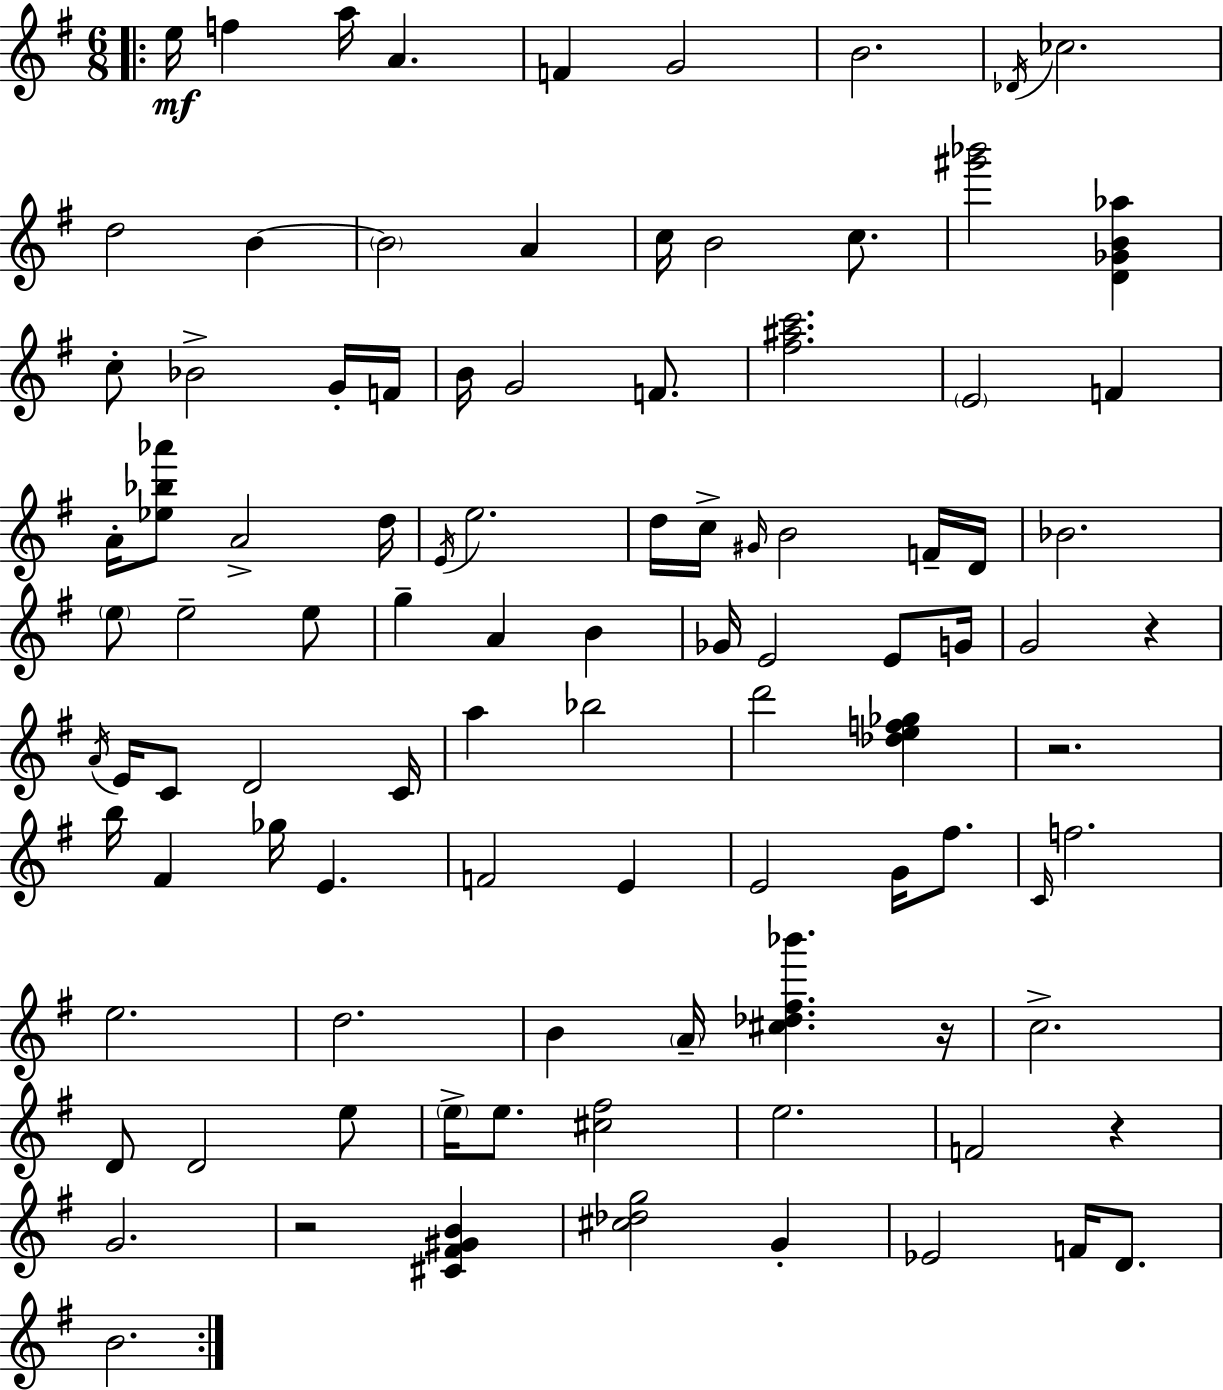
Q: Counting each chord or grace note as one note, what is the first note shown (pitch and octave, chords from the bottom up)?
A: E5